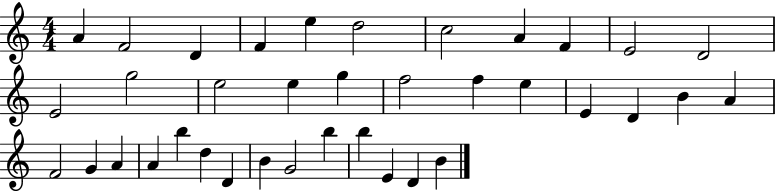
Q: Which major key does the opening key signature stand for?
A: C major